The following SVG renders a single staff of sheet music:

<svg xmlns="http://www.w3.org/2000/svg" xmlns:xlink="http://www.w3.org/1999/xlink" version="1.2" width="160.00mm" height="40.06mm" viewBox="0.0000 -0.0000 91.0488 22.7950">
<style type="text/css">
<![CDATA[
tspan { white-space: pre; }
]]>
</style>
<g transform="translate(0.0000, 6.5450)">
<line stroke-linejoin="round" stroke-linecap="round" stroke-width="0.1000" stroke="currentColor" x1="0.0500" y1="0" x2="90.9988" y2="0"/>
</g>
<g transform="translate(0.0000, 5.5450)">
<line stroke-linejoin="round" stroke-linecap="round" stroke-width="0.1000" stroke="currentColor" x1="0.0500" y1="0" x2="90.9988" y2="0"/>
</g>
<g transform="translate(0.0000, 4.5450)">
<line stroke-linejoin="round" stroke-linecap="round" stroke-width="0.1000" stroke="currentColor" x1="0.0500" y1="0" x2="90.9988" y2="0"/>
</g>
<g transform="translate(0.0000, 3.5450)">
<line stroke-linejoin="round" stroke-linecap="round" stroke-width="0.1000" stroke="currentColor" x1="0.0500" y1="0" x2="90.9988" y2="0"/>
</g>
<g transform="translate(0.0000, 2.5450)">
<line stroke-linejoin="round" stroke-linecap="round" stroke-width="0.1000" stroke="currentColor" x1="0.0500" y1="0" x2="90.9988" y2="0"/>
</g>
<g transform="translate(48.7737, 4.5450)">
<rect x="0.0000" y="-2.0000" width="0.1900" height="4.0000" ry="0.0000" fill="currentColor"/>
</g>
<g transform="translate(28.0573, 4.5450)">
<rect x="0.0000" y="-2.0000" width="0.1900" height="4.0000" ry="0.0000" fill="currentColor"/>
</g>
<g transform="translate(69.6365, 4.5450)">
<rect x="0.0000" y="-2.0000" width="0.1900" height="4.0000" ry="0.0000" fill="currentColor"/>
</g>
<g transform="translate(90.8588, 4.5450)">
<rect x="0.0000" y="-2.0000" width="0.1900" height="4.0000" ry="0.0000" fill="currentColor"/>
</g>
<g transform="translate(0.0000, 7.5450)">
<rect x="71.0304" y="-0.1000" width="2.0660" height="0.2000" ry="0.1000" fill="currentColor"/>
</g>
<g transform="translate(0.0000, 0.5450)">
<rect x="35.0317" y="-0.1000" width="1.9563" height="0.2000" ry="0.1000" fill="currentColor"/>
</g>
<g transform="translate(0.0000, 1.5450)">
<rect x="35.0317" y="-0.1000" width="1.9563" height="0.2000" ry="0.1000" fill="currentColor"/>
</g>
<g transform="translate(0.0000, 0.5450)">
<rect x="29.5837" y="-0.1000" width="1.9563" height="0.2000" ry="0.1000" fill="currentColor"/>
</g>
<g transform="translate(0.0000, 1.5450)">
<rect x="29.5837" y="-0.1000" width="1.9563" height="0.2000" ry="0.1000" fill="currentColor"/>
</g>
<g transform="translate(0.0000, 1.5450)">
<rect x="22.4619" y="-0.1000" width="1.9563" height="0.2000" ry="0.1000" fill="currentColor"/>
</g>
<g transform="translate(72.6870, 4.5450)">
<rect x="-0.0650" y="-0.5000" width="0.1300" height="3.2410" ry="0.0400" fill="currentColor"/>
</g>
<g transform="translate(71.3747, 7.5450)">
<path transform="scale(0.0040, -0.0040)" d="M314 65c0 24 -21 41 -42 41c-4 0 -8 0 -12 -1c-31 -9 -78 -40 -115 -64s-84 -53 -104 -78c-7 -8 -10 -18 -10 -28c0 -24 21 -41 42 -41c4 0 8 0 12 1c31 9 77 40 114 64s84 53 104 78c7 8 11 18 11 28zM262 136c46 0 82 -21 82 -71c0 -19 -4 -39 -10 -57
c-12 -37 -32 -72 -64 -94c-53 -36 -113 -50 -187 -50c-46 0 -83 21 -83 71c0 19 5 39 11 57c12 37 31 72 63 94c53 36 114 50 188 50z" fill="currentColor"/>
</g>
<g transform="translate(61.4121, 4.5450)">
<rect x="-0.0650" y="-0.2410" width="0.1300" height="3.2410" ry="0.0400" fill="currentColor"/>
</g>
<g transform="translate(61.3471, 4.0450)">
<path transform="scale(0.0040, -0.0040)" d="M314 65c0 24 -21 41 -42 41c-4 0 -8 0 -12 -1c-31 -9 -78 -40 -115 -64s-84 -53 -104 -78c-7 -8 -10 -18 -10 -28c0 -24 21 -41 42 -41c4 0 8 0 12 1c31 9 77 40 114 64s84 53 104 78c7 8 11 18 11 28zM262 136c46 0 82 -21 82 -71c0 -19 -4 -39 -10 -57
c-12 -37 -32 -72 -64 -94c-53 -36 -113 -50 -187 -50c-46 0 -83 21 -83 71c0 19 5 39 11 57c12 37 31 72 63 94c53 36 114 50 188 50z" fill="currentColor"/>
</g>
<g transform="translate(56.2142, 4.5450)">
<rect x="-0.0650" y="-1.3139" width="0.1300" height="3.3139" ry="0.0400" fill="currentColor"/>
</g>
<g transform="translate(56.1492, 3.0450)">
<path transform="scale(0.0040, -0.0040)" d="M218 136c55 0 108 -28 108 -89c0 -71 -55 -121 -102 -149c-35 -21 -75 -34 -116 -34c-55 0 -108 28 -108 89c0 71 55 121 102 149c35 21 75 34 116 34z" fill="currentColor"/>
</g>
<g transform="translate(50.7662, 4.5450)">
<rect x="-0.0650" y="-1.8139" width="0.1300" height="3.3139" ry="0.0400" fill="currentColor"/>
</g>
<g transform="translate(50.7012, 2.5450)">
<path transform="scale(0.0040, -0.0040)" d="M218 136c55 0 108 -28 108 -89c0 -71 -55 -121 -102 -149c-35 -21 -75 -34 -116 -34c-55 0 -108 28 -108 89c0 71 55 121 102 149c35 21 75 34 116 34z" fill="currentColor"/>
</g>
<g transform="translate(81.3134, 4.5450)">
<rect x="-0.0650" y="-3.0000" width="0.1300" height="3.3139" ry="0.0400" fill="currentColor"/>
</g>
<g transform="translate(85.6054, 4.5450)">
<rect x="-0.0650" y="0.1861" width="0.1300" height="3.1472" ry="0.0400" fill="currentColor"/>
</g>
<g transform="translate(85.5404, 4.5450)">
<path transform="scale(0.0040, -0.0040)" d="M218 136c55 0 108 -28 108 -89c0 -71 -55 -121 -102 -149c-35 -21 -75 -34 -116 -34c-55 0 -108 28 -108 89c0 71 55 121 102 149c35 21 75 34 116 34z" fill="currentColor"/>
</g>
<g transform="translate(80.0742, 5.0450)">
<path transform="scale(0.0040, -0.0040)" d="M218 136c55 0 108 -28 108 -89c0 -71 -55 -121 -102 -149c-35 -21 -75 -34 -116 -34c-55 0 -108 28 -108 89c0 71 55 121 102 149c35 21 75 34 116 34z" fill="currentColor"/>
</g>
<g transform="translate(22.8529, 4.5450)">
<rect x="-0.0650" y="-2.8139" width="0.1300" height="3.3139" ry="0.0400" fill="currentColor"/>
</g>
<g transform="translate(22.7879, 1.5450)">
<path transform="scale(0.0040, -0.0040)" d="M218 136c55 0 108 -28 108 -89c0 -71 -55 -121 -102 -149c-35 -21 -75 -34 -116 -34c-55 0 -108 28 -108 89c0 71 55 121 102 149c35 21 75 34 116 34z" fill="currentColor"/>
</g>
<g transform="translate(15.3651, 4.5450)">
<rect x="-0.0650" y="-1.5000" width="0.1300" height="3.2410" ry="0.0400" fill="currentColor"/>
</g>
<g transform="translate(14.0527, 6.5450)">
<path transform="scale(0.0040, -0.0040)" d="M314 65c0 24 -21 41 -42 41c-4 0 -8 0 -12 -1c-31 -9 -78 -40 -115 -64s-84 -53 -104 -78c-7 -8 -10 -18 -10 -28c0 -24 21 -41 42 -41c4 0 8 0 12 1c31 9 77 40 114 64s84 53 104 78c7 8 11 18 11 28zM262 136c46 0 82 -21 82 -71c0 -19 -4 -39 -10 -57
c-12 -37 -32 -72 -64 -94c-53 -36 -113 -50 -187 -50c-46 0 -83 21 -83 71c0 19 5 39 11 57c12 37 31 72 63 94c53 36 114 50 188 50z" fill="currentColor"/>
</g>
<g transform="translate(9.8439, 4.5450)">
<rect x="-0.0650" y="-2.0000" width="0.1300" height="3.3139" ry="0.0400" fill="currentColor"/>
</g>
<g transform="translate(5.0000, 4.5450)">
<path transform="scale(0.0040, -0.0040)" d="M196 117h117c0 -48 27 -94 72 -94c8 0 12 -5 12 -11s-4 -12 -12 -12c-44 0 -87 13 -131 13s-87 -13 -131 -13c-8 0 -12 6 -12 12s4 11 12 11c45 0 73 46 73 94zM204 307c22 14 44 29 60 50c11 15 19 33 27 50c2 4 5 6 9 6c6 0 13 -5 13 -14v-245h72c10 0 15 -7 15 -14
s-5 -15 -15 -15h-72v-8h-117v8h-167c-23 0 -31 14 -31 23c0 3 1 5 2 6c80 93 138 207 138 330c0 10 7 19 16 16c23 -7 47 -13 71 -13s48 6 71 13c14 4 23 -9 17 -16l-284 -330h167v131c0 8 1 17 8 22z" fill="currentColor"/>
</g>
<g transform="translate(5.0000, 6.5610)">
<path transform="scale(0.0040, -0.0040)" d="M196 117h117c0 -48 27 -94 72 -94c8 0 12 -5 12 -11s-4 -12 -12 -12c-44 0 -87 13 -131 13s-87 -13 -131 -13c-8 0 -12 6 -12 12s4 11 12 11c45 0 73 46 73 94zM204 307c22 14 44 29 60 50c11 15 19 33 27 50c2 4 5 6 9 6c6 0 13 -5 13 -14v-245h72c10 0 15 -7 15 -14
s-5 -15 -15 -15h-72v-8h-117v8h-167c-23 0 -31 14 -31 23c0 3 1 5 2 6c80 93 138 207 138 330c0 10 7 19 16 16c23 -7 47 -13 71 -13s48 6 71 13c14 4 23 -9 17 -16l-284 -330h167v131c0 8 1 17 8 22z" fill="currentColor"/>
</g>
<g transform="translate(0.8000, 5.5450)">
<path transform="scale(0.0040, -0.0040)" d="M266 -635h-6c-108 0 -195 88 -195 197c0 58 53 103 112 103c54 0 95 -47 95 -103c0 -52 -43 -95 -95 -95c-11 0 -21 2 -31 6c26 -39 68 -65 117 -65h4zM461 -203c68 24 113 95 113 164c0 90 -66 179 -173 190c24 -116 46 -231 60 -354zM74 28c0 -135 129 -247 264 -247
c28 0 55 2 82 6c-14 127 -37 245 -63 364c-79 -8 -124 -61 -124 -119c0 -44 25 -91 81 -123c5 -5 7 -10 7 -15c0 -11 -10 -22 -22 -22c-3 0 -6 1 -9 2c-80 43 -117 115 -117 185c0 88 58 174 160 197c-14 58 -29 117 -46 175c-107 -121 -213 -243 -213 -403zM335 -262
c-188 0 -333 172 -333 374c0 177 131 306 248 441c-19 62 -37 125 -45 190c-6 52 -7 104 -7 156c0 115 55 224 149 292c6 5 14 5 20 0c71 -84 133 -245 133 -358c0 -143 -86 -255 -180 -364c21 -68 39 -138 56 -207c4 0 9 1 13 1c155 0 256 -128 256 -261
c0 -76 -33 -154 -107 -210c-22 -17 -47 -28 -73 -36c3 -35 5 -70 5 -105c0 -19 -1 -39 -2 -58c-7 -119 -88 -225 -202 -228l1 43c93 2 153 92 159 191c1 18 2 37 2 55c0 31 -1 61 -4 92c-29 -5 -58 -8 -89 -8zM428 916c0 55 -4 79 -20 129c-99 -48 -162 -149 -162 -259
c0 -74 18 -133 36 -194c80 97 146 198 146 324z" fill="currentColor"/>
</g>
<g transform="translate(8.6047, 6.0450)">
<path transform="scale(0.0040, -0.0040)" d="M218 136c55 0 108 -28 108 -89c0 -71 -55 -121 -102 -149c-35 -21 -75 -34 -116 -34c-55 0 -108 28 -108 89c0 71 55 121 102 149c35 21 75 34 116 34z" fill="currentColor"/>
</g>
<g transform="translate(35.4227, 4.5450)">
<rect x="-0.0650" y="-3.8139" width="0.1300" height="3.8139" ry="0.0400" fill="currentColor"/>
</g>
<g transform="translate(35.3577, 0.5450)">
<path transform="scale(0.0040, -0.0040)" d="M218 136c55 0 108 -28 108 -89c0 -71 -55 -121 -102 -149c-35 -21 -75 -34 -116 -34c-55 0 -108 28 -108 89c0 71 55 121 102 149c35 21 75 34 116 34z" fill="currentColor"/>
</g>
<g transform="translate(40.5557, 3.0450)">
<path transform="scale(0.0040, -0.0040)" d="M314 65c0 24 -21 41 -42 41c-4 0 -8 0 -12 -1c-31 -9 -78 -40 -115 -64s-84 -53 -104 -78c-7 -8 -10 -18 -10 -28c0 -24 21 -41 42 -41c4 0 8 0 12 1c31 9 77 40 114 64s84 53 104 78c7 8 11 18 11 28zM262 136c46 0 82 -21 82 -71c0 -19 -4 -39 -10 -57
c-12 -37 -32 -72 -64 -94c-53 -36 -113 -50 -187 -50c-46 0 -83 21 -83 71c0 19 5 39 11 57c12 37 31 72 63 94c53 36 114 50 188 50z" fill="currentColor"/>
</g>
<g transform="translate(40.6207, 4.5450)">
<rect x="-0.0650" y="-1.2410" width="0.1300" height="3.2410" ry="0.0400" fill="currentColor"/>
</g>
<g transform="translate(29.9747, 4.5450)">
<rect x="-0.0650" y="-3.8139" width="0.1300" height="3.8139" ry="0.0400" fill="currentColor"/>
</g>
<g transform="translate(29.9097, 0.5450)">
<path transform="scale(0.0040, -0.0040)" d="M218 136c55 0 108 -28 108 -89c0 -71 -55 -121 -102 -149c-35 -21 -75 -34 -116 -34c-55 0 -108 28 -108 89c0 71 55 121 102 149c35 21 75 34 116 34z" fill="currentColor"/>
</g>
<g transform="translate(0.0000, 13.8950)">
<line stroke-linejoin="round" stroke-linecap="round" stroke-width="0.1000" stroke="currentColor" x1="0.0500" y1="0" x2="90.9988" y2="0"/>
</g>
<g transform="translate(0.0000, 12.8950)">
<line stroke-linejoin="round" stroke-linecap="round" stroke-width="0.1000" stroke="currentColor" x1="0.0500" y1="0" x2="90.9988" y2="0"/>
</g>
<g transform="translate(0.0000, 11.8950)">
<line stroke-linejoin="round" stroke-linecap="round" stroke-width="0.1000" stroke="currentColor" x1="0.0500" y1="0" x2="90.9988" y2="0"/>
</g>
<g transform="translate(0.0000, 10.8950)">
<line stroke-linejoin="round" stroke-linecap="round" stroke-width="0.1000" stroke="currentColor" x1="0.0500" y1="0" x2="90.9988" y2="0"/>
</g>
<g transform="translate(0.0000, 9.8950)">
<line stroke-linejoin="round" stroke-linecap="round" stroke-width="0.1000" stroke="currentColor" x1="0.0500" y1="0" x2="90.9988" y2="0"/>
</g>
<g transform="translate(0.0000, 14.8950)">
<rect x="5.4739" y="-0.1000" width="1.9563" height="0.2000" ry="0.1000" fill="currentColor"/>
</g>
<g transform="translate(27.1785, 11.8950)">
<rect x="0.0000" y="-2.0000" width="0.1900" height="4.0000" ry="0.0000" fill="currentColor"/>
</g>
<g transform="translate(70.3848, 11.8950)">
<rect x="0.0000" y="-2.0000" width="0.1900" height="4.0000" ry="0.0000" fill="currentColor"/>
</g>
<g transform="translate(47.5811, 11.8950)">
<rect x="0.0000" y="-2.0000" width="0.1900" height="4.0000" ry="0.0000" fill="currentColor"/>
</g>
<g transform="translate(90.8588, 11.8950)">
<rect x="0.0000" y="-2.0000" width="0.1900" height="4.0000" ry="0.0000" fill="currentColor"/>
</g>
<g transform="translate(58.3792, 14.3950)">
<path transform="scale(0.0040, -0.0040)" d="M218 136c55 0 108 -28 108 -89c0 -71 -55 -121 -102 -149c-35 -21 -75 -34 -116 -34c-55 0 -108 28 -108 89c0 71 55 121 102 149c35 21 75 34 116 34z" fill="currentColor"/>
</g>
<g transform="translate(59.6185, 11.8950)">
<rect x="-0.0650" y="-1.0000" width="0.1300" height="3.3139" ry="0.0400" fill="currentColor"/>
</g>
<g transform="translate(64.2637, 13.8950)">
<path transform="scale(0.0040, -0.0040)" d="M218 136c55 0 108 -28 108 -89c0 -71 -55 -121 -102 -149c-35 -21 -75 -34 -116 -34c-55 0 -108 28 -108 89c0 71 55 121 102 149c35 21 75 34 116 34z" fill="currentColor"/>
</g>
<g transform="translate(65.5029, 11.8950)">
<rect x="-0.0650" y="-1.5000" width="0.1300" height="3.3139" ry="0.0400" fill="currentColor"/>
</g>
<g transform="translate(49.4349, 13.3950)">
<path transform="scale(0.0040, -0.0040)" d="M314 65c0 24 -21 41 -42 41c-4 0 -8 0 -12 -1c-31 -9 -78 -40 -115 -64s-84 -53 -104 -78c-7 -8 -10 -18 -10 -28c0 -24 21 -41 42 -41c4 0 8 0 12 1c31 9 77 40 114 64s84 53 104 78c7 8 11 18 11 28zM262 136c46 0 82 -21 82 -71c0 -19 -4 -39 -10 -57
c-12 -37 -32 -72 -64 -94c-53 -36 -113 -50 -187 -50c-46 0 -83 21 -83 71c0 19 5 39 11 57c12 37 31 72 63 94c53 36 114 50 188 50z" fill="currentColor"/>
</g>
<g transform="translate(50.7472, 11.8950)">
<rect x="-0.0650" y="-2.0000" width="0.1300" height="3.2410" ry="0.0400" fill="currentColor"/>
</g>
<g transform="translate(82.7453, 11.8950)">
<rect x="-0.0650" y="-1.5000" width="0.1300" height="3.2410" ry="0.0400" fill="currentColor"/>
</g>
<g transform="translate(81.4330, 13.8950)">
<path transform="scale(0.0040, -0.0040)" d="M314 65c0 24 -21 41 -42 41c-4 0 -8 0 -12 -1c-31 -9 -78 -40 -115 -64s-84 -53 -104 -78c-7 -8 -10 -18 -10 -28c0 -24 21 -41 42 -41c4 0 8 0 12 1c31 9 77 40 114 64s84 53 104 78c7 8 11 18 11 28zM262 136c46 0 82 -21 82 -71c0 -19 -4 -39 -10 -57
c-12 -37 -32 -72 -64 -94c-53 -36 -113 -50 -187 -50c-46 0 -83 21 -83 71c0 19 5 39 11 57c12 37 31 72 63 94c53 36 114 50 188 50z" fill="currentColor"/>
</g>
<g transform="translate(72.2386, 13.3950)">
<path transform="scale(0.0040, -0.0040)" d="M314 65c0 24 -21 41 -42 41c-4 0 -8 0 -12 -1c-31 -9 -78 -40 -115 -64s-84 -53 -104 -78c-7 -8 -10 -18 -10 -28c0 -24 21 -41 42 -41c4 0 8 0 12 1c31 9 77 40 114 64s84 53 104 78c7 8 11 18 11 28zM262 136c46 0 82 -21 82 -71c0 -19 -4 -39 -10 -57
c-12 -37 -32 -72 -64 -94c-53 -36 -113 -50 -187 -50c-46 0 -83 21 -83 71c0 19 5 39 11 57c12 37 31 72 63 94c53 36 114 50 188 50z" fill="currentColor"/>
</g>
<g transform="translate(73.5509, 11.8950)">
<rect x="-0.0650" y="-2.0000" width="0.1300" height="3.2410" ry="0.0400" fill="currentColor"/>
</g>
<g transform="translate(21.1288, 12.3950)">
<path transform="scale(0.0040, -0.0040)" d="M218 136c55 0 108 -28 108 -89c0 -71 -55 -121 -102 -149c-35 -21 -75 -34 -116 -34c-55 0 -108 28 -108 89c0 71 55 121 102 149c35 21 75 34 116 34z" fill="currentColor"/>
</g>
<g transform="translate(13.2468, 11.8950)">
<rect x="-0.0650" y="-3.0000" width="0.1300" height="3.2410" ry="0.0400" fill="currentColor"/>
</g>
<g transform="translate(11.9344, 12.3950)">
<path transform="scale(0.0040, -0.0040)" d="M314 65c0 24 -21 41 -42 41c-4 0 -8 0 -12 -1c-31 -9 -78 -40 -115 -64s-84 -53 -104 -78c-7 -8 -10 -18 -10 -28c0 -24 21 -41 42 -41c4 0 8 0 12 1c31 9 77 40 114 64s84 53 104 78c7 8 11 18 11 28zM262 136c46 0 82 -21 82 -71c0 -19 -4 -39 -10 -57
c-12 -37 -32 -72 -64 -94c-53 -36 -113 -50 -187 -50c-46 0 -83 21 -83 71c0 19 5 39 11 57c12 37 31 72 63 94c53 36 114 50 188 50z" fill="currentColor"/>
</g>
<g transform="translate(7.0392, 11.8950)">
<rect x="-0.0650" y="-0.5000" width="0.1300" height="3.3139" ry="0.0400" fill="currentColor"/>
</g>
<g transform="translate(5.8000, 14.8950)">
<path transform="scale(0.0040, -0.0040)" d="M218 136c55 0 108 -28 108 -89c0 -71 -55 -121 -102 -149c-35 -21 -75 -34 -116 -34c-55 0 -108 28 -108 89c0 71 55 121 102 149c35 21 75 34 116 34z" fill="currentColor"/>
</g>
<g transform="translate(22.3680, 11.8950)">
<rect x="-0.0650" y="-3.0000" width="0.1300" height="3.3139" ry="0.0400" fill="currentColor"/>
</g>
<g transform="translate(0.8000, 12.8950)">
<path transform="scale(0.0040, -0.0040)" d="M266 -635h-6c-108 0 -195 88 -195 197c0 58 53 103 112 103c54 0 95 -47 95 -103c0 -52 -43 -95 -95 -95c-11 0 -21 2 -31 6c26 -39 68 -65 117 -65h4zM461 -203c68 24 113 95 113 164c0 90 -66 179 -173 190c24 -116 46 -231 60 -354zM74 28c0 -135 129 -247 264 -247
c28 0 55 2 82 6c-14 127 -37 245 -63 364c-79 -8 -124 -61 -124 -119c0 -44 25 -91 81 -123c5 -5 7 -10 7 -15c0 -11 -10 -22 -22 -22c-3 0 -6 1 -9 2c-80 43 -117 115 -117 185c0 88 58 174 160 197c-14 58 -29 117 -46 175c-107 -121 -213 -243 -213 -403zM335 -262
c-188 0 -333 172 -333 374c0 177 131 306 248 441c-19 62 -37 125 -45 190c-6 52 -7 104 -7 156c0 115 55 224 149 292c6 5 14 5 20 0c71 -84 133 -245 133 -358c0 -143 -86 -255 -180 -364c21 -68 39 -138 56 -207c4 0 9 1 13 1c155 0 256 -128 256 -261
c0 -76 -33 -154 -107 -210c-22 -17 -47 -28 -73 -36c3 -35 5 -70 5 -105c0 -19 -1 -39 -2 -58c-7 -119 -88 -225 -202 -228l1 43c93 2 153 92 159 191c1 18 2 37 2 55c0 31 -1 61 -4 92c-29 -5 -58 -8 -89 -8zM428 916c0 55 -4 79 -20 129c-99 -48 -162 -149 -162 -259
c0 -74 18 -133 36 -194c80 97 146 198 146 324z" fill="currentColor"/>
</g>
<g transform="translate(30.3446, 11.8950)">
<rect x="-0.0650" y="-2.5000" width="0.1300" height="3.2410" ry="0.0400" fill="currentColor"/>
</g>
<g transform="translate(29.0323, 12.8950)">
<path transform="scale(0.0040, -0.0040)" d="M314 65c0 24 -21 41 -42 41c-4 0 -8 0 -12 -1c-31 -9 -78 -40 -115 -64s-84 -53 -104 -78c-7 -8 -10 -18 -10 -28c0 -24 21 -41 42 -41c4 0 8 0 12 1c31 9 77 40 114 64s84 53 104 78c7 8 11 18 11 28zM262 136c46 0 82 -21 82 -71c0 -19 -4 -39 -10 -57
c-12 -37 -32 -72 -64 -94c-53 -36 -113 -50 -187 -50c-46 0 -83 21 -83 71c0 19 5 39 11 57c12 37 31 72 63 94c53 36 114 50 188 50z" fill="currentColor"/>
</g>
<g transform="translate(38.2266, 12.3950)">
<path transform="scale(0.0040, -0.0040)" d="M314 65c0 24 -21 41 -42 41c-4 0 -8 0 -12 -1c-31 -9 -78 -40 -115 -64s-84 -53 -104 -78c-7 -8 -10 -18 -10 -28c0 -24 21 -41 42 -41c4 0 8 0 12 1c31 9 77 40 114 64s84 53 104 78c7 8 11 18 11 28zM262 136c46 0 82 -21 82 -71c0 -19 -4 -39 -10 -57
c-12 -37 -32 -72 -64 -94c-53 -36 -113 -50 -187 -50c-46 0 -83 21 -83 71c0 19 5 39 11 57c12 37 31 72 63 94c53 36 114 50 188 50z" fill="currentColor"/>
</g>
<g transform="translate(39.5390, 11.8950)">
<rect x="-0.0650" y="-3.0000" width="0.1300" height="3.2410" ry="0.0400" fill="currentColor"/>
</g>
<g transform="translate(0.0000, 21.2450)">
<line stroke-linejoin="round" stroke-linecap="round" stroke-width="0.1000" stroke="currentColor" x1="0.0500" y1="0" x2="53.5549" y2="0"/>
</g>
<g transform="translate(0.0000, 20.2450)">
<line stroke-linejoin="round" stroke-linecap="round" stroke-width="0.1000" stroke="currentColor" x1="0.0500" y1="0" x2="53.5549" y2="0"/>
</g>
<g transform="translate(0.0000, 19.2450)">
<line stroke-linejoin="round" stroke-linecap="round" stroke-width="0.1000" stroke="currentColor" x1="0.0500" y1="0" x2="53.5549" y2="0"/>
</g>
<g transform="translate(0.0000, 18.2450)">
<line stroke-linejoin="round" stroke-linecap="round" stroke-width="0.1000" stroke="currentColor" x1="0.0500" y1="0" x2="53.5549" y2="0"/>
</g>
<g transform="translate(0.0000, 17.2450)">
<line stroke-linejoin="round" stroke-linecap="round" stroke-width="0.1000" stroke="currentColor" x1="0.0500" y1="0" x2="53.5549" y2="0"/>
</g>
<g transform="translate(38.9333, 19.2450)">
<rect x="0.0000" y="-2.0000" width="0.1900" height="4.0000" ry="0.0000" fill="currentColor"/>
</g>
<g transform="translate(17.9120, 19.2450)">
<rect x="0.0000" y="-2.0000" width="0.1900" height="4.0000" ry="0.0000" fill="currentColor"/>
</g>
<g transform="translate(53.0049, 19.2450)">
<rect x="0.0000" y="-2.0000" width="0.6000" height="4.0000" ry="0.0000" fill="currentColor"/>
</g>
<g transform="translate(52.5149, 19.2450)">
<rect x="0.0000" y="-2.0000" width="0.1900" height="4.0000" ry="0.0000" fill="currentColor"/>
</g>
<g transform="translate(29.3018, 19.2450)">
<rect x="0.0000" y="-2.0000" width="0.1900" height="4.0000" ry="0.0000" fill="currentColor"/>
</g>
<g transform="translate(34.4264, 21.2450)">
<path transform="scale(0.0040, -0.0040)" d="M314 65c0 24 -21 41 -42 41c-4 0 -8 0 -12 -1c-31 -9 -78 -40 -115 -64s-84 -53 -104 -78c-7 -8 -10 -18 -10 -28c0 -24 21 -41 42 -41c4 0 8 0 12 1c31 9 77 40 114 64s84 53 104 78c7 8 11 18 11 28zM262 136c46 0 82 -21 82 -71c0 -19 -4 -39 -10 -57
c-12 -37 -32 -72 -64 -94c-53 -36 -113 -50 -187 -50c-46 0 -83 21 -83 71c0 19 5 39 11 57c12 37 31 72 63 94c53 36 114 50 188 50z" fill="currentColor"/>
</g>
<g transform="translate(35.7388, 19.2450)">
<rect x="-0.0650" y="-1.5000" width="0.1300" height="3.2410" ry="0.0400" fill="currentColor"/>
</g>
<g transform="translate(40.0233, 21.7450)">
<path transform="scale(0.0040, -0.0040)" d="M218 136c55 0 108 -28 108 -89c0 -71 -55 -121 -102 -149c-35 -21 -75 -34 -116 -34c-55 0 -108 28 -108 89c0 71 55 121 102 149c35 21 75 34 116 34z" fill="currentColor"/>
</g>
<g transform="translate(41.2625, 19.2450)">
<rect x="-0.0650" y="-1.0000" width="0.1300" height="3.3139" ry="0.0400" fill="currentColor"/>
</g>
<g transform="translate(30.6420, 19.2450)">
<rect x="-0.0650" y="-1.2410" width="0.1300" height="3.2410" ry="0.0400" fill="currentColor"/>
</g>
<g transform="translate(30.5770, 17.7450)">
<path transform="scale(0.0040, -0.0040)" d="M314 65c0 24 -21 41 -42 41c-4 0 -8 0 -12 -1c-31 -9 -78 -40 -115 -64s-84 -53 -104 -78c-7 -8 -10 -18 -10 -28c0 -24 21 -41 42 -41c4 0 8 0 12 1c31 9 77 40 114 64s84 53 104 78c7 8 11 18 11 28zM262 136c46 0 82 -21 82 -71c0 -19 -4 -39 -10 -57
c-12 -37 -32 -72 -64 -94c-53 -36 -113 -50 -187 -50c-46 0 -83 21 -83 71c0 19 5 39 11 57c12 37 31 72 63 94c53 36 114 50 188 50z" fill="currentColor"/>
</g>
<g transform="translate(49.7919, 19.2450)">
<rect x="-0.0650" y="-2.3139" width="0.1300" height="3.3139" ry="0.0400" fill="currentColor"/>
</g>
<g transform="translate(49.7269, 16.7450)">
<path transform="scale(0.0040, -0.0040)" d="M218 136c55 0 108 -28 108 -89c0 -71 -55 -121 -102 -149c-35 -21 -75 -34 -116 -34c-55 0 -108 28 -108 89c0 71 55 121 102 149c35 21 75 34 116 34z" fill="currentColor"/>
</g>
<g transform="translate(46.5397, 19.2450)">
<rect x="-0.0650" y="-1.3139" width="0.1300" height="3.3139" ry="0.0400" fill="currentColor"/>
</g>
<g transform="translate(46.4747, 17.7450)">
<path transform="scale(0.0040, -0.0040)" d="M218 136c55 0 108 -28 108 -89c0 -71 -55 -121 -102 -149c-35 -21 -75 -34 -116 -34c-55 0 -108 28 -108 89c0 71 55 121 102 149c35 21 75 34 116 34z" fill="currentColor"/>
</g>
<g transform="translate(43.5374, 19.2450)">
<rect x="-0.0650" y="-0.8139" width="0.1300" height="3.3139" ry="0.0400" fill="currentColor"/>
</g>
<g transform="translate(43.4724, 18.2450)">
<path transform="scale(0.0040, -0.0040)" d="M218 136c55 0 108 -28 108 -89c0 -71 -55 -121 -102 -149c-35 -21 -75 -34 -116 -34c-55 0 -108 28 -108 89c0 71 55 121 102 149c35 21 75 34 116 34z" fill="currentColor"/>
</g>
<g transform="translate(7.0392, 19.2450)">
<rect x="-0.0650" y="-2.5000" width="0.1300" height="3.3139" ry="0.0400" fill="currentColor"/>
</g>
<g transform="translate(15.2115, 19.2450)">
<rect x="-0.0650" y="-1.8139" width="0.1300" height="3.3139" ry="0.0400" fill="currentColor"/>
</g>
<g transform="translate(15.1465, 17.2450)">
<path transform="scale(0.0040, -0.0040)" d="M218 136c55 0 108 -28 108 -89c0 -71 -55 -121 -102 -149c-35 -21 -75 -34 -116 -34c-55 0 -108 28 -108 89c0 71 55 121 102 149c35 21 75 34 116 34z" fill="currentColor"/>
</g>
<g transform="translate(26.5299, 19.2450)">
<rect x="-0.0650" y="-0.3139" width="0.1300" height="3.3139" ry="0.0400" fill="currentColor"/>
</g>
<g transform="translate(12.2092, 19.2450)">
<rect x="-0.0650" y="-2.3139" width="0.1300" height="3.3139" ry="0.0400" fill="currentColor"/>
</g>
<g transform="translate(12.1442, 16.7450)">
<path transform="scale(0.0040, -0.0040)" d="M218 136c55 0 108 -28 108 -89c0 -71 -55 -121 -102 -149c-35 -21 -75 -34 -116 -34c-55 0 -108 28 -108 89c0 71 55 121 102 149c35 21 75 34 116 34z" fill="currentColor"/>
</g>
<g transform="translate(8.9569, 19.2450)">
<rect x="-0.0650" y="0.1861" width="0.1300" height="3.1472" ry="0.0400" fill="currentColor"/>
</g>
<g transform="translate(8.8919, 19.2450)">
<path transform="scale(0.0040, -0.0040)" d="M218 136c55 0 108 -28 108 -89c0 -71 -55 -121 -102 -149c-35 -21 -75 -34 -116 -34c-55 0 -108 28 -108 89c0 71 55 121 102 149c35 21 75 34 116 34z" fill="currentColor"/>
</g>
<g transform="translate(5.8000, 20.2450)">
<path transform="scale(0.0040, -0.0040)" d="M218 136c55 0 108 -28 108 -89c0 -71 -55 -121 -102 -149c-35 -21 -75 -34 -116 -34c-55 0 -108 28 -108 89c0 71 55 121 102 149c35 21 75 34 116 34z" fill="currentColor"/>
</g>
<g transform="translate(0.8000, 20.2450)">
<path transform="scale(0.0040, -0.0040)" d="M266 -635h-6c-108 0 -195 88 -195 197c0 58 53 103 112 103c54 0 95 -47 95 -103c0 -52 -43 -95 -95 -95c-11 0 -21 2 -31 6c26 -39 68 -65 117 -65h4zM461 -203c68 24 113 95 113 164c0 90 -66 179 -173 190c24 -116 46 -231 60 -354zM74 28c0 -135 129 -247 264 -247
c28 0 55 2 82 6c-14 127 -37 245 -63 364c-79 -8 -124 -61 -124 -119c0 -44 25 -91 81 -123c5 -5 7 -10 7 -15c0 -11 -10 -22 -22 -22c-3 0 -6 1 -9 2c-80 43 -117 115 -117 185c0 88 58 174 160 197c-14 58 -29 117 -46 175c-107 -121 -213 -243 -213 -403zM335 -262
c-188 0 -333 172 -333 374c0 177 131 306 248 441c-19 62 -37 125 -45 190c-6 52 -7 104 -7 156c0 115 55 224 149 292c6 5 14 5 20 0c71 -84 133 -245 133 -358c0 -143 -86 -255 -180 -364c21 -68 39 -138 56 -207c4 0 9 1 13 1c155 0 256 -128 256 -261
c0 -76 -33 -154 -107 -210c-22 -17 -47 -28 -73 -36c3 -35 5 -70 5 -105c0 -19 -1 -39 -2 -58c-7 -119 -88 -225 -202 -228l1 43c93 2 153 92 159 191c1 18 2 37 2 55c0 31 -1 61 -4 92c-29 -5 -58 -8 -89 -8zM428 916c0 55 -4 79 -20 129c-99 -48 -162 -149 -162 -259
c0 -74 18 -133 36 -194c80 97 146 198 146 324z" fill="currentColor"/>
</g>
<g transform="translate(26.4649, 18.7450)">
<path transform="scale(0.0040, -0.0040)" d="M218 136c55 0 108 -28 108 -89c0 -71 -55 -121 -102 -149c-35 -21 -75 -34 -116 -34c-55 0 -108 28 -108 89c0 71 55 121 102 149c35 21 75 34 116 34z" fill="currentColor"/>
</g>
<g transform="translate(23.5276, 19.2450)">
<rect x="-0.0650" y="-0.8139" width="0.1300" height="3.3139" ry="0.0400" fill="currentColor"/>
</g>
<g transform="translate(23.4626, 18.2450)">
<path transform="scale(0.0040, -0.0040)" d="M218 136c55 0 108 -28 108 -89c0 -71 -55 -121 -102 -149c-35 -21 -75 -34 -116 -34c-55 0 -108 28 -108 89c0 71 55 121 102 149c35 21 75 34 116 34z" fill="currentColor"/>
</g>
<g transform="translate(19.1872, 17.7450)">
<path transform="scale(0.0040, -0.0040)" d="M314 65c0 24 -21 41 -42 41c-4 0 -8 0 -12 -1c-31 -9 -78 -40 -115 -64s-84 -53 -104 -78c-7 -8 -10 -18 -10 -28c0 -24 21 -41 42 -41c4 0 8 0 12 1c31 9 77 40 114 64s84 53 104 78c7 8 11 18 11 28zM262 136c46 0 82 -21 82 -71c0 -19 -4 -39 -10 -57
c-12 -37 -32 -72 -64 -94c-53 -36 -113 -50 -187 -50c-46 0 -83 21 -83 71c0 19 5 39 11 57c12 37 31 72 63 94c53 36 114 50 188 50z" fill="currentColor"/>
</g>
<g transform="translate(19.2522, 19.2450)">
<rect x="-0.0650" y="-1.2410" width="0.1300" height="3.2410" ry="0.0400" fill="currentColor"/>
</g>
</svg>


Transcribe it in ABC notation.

X:1
T:
M:4/4
L:1/8
K:C
F2 E4 a2 | c'2 c'2 e4 | f2 e2 c4 | C4 A2 B2 |
C2 A4 A2 | G4 A4 | F4 D2 E2 | F4 E4 |
G2 B2 g2 f2 | e4 d2 c2 | e4 E4 | D2 d2 e2 g2 |]